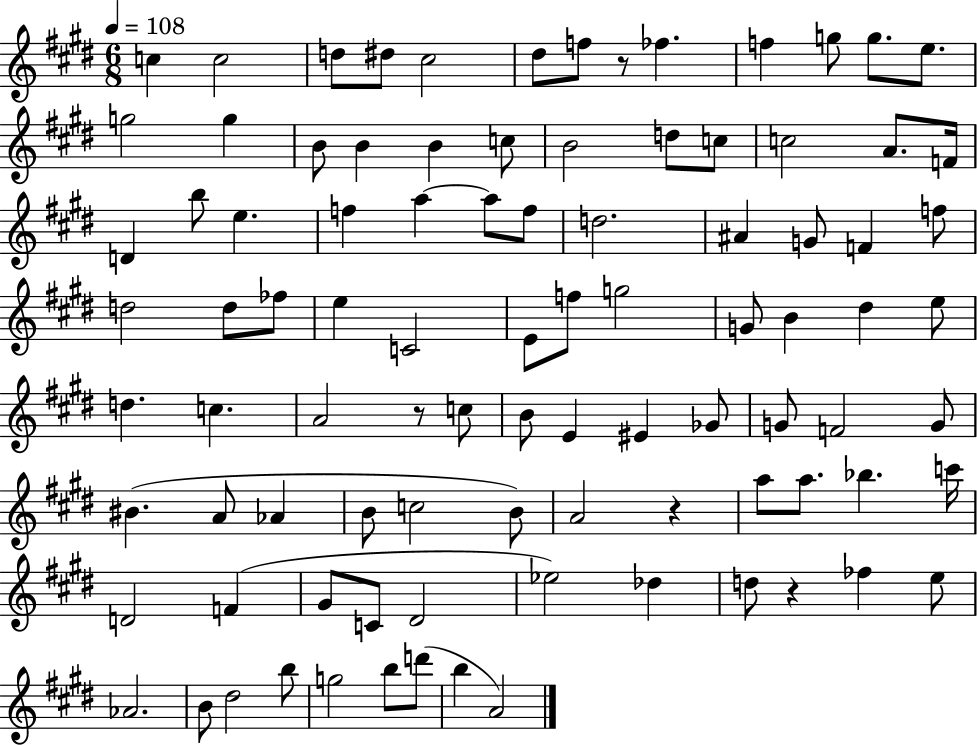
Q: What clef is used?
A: treble